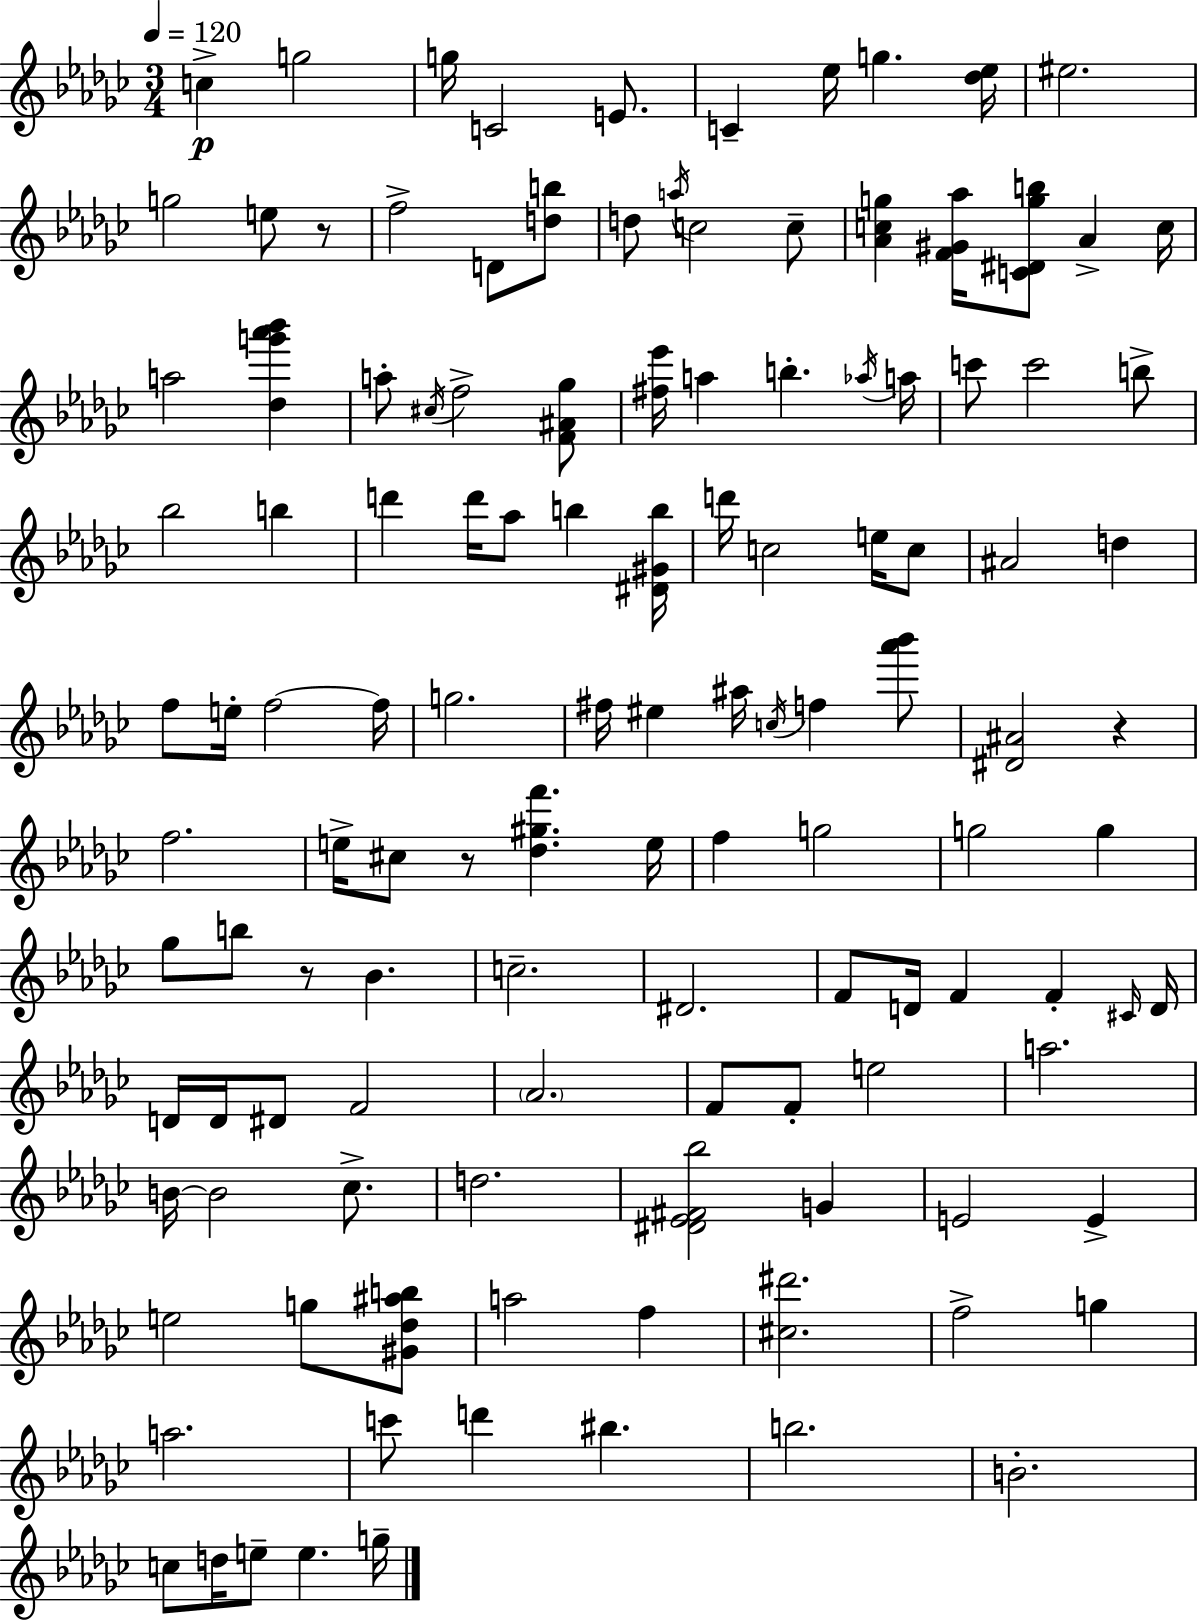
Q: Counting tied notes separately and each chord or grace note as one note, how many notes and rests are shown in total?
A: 123